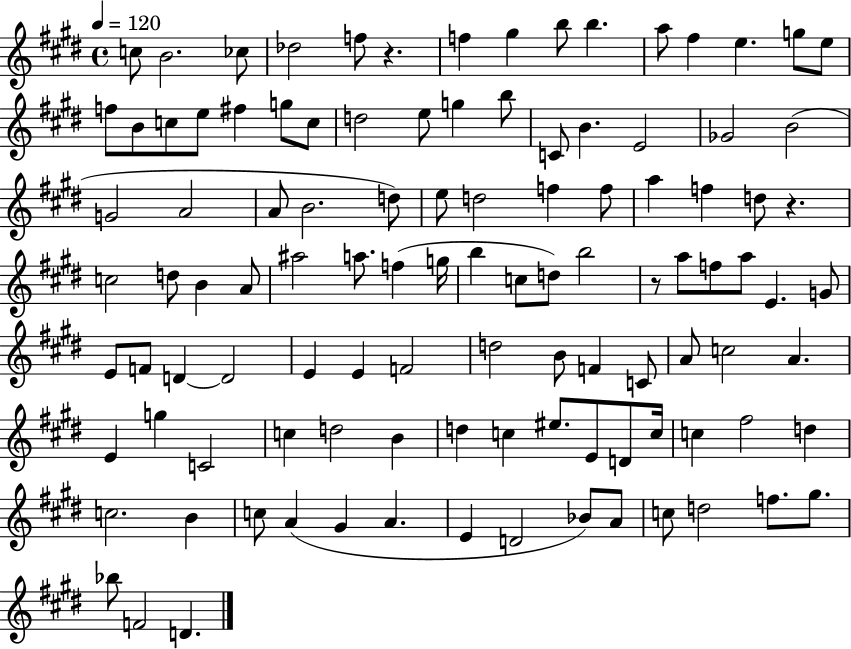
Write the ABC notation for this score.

X:1
T:
M:C
L:1/8
Q:1/4=120
K:E
=c B6 _c | _d4 =f z3 | =f2 g2 b b3 | a f2 e3 =g e |
=f B =c e ^f2 =g =c | =d4 e =g2 b | =C B3 E4 | _G4 (B4 |
=G4 A4 | A B6 =d) | e =d4 =f2 =f | a2 =f2 =d z3 |
=c4 =d B2 A | ^a4 =a3/2 (=f2 =g/2 | b2 =c =d) b4 | z a =f a E3 =G |
E =F =D2- =D4 | E2 E2 =F4 | =d4 B =F2 =C | A =c4 A3 |
E2 =g2 =C4 | =c2 =d4 B2 | =d2 =c2 ^e3/2 =E =D =c/2 | =c2 f4 =d2 |
=c6 B2 | =c (A2 G2 A3 | E2 =D4 _B) A | =c =d4 =f3/2 g3/2 |
_b =F4 =D3 |]